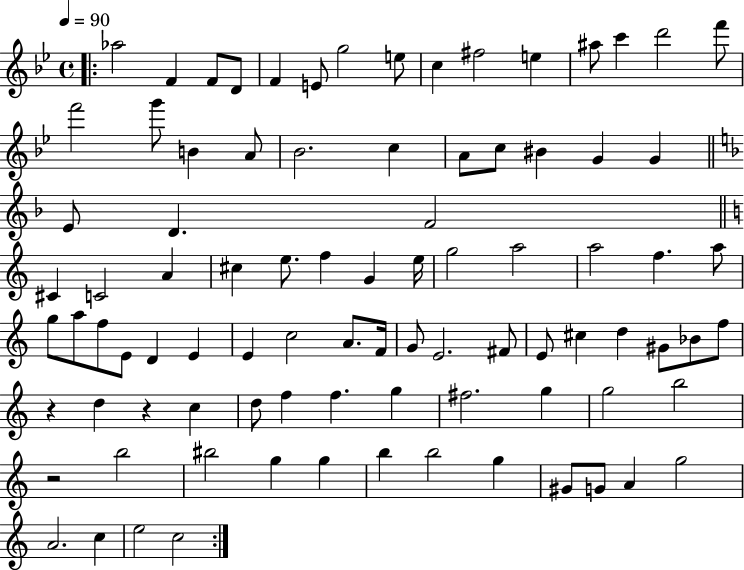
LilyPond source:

{
  \clef treble
  \time 4/4
  \defaultTimeSignature
  \key bes \major
  \tempo 4 = 90
  \repeat volta 2 { \bar ".|:" aes''2 f'4 f'8 d'8 | f'4 e'8 g''2 e''8 | c''4 fis''2 e''4 | ais''8 c'''4 d'''2 f'''8 | \break f'''2 g'''8 b'4 a'8 | bes'2. c''4 | a'8 c''8 bis'4 g'4 g'4 | \bar "||" \break \key d \minor e'8 d'4. f'2 | \bar "||" \break \key c \major cis'4 c'2 a'4 | cis''4 e''8. f''4 g'4 e''16 | g''2 a''2 | a''2 f''4. a''8 | \break g''8 a''8 f''8 e'8 d'4 e'4 | e'4 c''2 a'8. f'16 | g'8 e'2. fis'8 | e'8 cis''4 d''4 gis'8 bes'8 f''8 | \break r4 d''4 r4 c''4 | d''8 f''4 f''4. g''4 | fis''2. g''4 | g''2 b''2 | \break r2 b''2 | bis''2 g''4 g''4 | b''4 b''2 g''4 | gis'8 g'8 a'4 g''2 | \break a'2. c''4 | e''2 c''2 | }
}